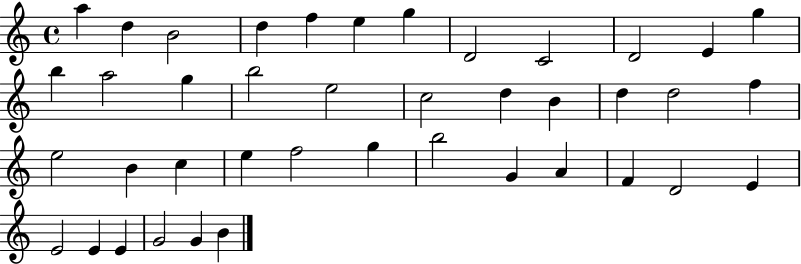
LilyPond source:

{
  \clef treble
  \time 4/4
  \defaultTimeSignature
  \key c \major
  a''4 d''4 b'2 | d''4 f''4 e''4 g''4 | d'2 c'2 | d'2 e'4 g''4 | \break b''4 a''2 g''4 | b''2 e''2 | c''2 d''4 b'4 | d''4 d''2 f''4 | \break e''2 b'4 c''4 | e''4 f''2 g''4 | b''2 g'4 a'4 | f'4 d'2 e'4 | \break e'2 e'4 e'4 | g'2 g'4 b'4 | \bar "|."
}